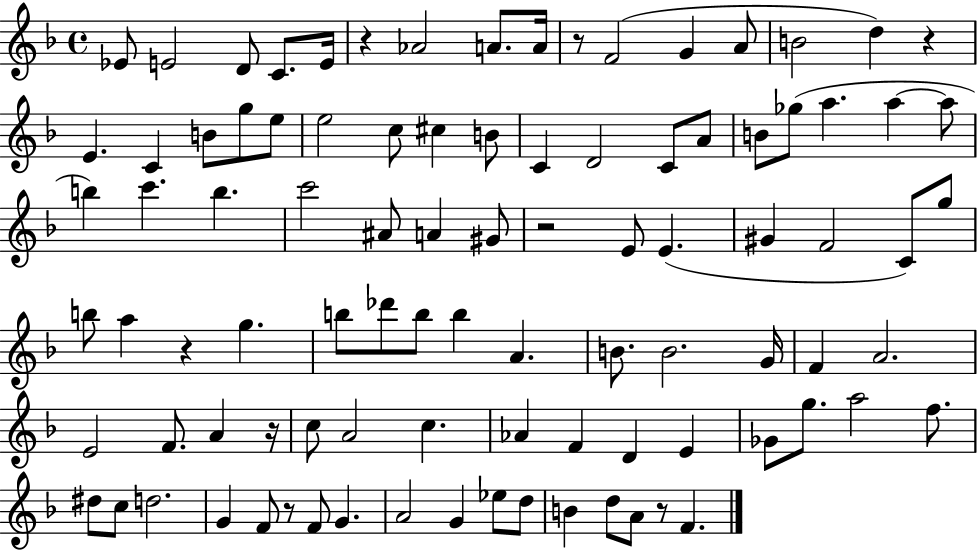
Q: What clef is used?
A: treble